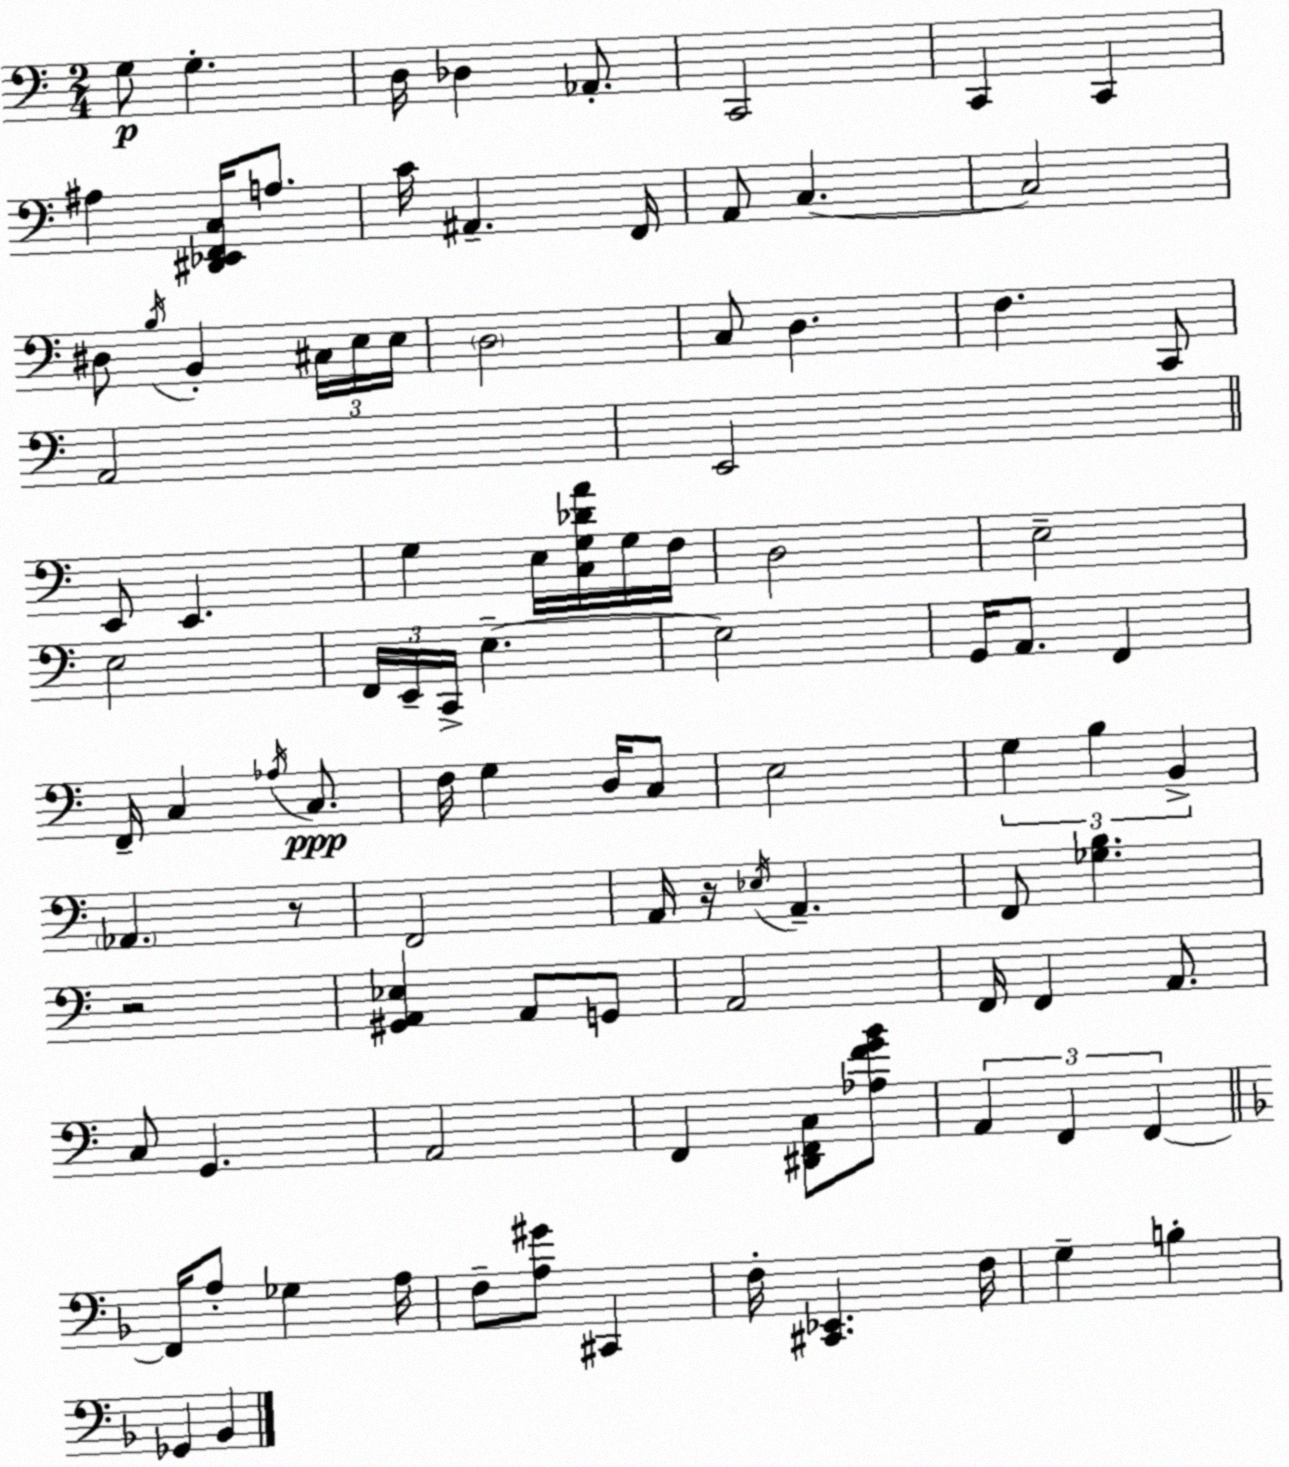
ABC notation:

X:1
T:
M:2/4
L:1/8
K:C clef=bass
!p!G, .G,3 | D,/2 _D,2 ._A,,3/2 | C,,4 | C,,2 C,,2 |
^A,2 [^D,,_E,,F,,C,]/2 =A,3/2 | C/2 !tenuto!^A,,3 F,,/2 | A,, C,3- | C,4 |
^D, {/B,/2} .B,,2 (3^C,/2 E,/2 E,/2 | D,4 | C, D,3 | F,3 C,, |
A,,4 | E,,4 ||
K:C clef=bass
E,, E,,3 | G,2 E,/2 [C,G,_DA]/2 G,/2 F,/2 | D,4 | !tenuto!E,4 |
E,4 | (3F,,/2 !tenuto!E,,/2 !accent!C,,/2 !tenuto!E,3- | E,4 | G,,/2 A,,3/2 F,,2 |
!tenuto!F,,/2 C,2 {/_A,/2} !ppp!C,3/2 | F,/2 G,2 D,/2 C, | E,4 | (3G,2 B,2 !accent!B,,2 |
_A,,3 z | F,,4 | A,,/2 z/2 {/_E,/2} !tenuto!A,,3 | F,, [_G,B,]3 |
z4 | [^G,,A,,_E,]2 A,, =G,, | A,,4 | F,,/2 F,,2 A,,3/2 |
C, G,,3 | A,,4 | F,,2 [^D,,F,,C,] [_A,FGB] | (3A,,2 F,,2 F,,2- ||
K:Dm clef=bass
F,,/2 .A, _G,2 A,/2 | !tenuto!F, [A,^G] ^C,,2 | .F,/2 [^C,,_E,,]3 F,/2 | !tenuto!G,2 .=B,2 |
_G,,2 B,,2 |]